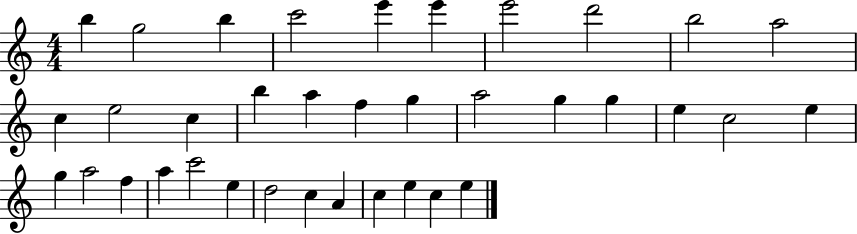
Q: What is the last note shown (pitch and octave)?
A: E5